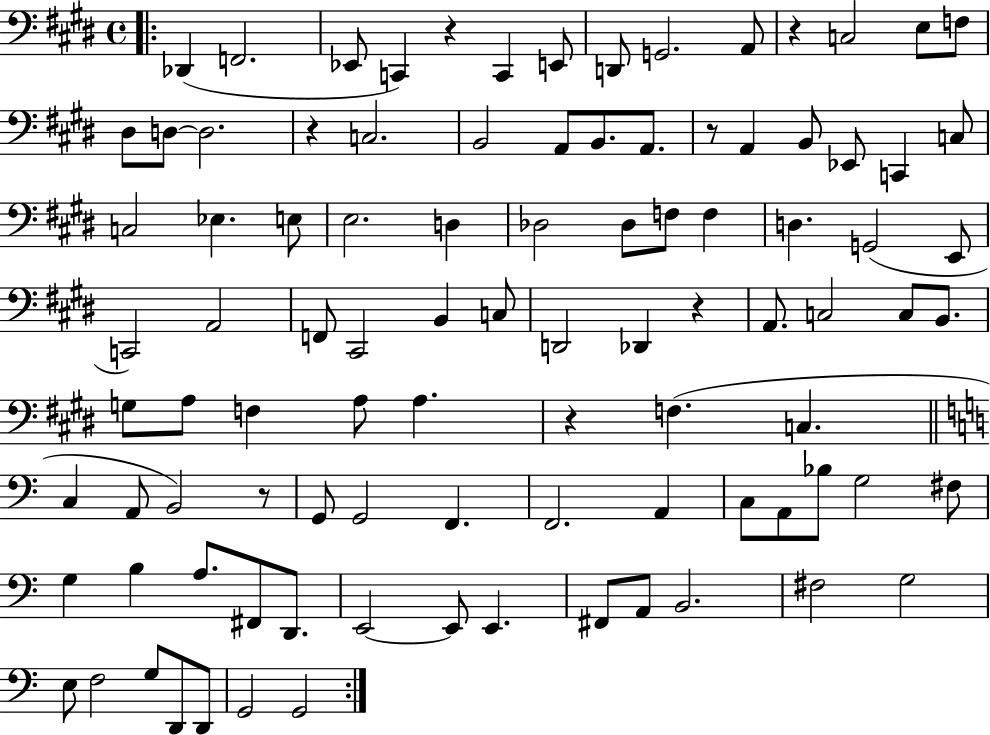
X:1
T:
M:C
L:1/8
K:E clef=bass
|: (_D,,2 =F,,6 | _E,, =C,,2) z2 =C,,2 =E,, | =D,, =G,,6 A,, | z2 =C,4 E, =F, |
D, =D,- =D,6 | z2 =C,6 | B,,4 A,, B,,3/2 A,,3/2 | z A,,2 B,, _E,, =C,,2 =C, |
=C,4 _E,3 =E, | E,6 =D,2 | _D,4 _D, =F, =F,2 | =D,3 (=G,,4 E,, |
=C,,4) A,,4 | =F,, C,,4 B,,2 =C, | =D,,4 _D,,2 z2 | A,,3/2 =C,4 =C, B,,3/2 |
=G, A, =F,2 A, A,3 | z2 (=F,3 =C,3 ||
K:C clef=bass
C,2 A,, B,,4) z | G,, G,,4 F,,3 | F,,6 A,,2 | C, A,, _B, G,4 ^F, |
G,2 B,2 A,3/2 ^F,, D,,3/2 | E,,4- E,, E,,3 | ^F,, A,, B,,6 | ^F,4 G,4 |
E, F,4 G, D,, D,, | G,,4 G,,4 :|